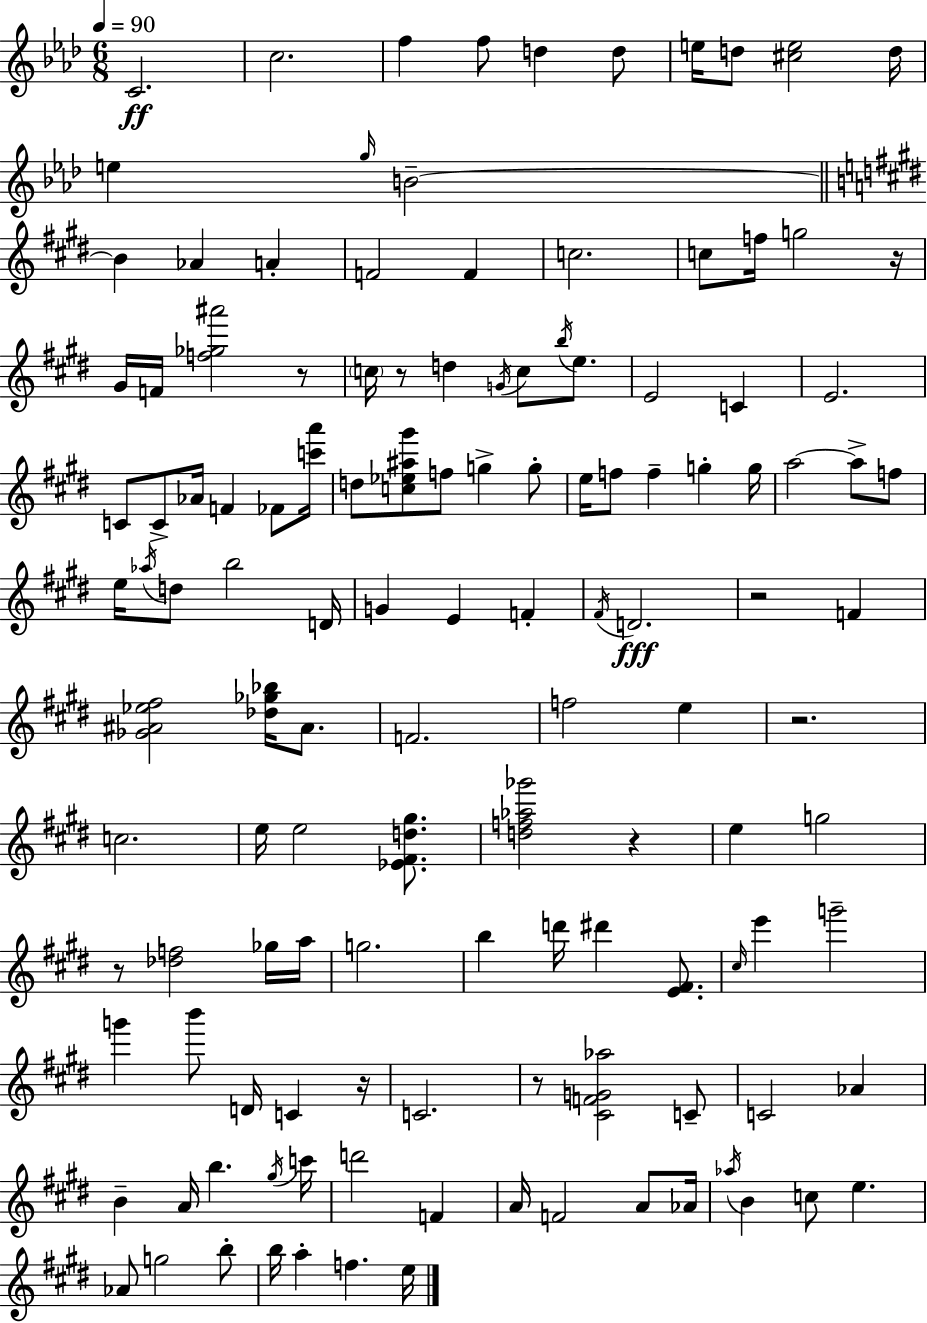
X:1
T:
M:6/8
L:1/8
Q:1/4=90
K:Fm
!ff!C6 | c6 | f2 f =d2 =d | =e/2 =d [^c=e]4 =d/2 |
=e2 {g/2} !tenuto!=B4- ||
K:E
B2 _A2 .=A2 | =F4 =F2 | =c6 | =c =f/2 =g4 z/2 |
G/2 =F/2 [=f_g^a']4 z | =c/2 z =d2 {/=G/2} =c {/b/2} e3/2 | E4 =C2 | E6 |
=C !accent!=C _A/2 =F2 _F [=c'=a']/2 | =d [=c_e^ag'] =f !accent!=g2 .=g | e/2 =f !tenuto!=f2 .=g2 =g/2 | a4- !accent!a =f |
e/2 {/_a/2} =d b4 =D/2 | =G2 E2 .=F2 | {/F/2} !fff!=D6 | z4 =F2 |
[_G^A_ef]4 [_d_g_b]/2 ^A3/2 | =F6 | =f4 e2 | z6 |
=c6 | e/2 e4 [_EF=dg]3/2 | [=d=f_a_g']4 z2 | e2 =g4 |
z [_d=f]4 _g/2 a/2 | =g6 | b2 =d'/2 ^d'2 [EF]3/2 | {c/2} e'2 !tenuto!=g'4 |
=g'2 b' =D/2 =C2 z/2 | =C6 | z [C=F=G_a]4 !tenuto!=C | =C4 _A2 |
!tenuto!B2 A/2 b3 {/g/2} =c'/2 | =d'4 =F2 | A/2 =F4 A _A/2 | {/_a/2} B2 =c e3 |
_A =g4 .b | b/2 .a2 =f3 e/2 |]